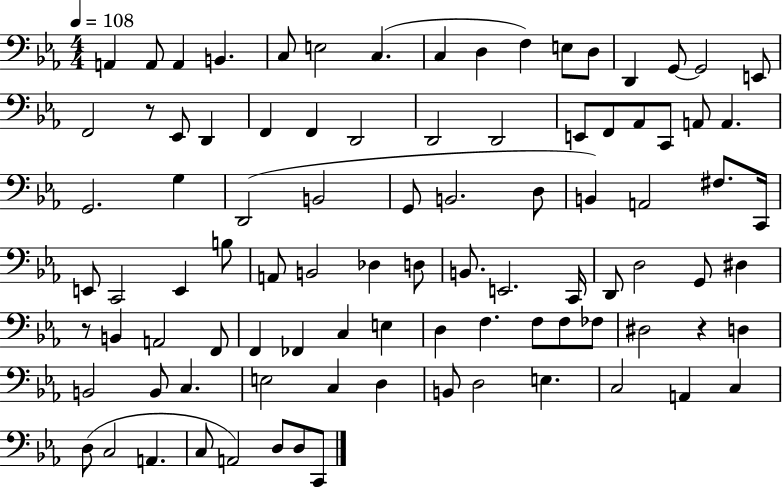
X:1
T:
M:4/4
L:1/8
Q:1/4=108
K:Eb clef=bass
=A,,2 =A,, =A,,2 =B,,3 | C, =E,4 (C,3 | C,2 D,2 F,2) =E, D, | D,,2 G,,- G,,4 =E,, |
F,,4 z E,, D,,2 | F,,2 F,,2 D,,4 | D,,4 D,,4 | =E,, F,, A,, C,, =A,, =A,,3 |
G,,6 G,2 | (D,,4 =B,,4 | G,, =B,,6 D, | =B,,2) =A,,4 ^F,3/2 C,,/2 |
=E,, C,,4 =E,,2 =B, | =A,, =B,,4 _D,2 =D, | =B,,3/2 =E,,6 C,,/2 | D,, D,4 G,, ^D,2 |
z =B,,2 =A,,4 F,, | F,,2 _F,,2 C,2 =E,2 | D,2 F,3 F, F, _F, | ^D,4 z2 =D,2 |
=B,,4 =B,, C,3 | =E,4 C,2 D,2 | =B,, D,4 =E,3 | C,4 =A,,2 C,2 |
(D, C,4 =A,,3 | C, =A,,4) D, D, C,, |]